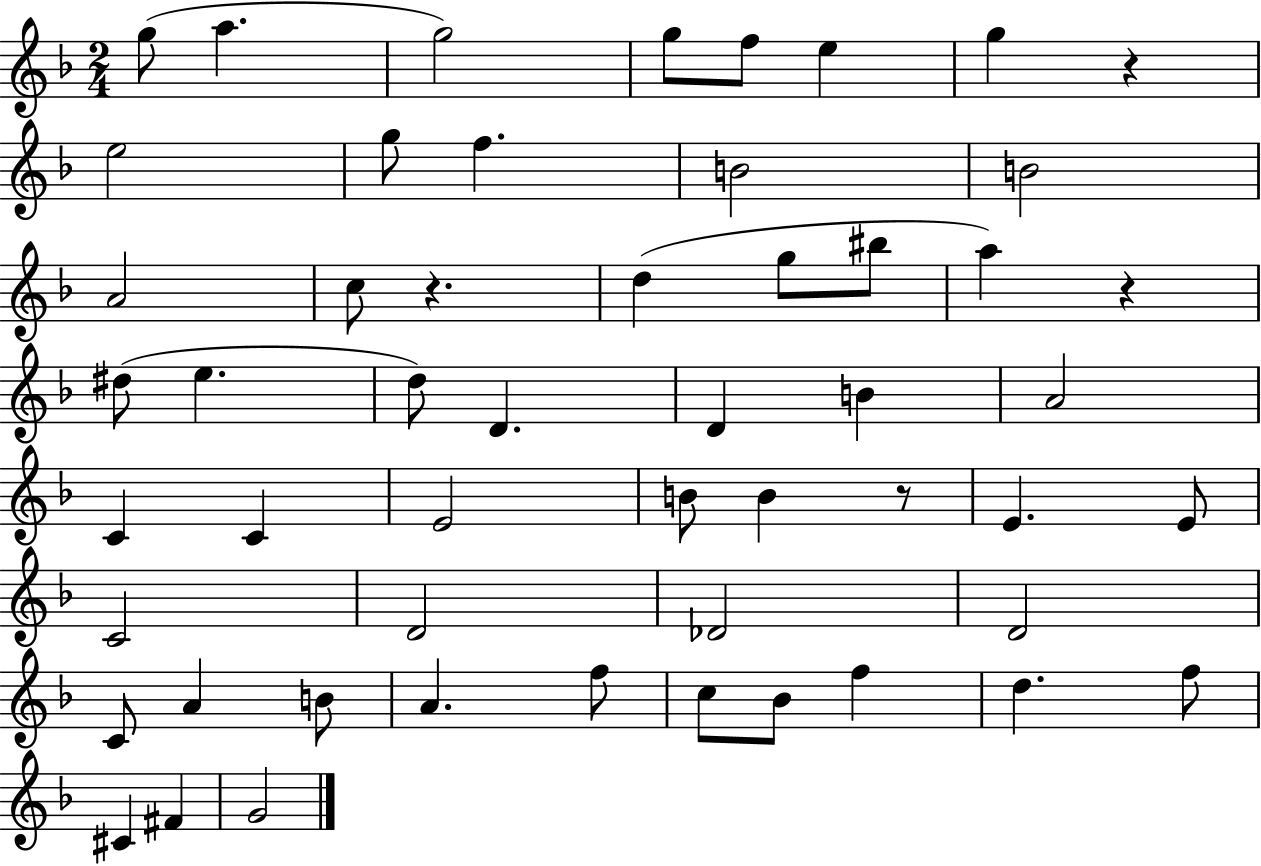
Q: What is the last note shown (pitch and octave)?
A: G4